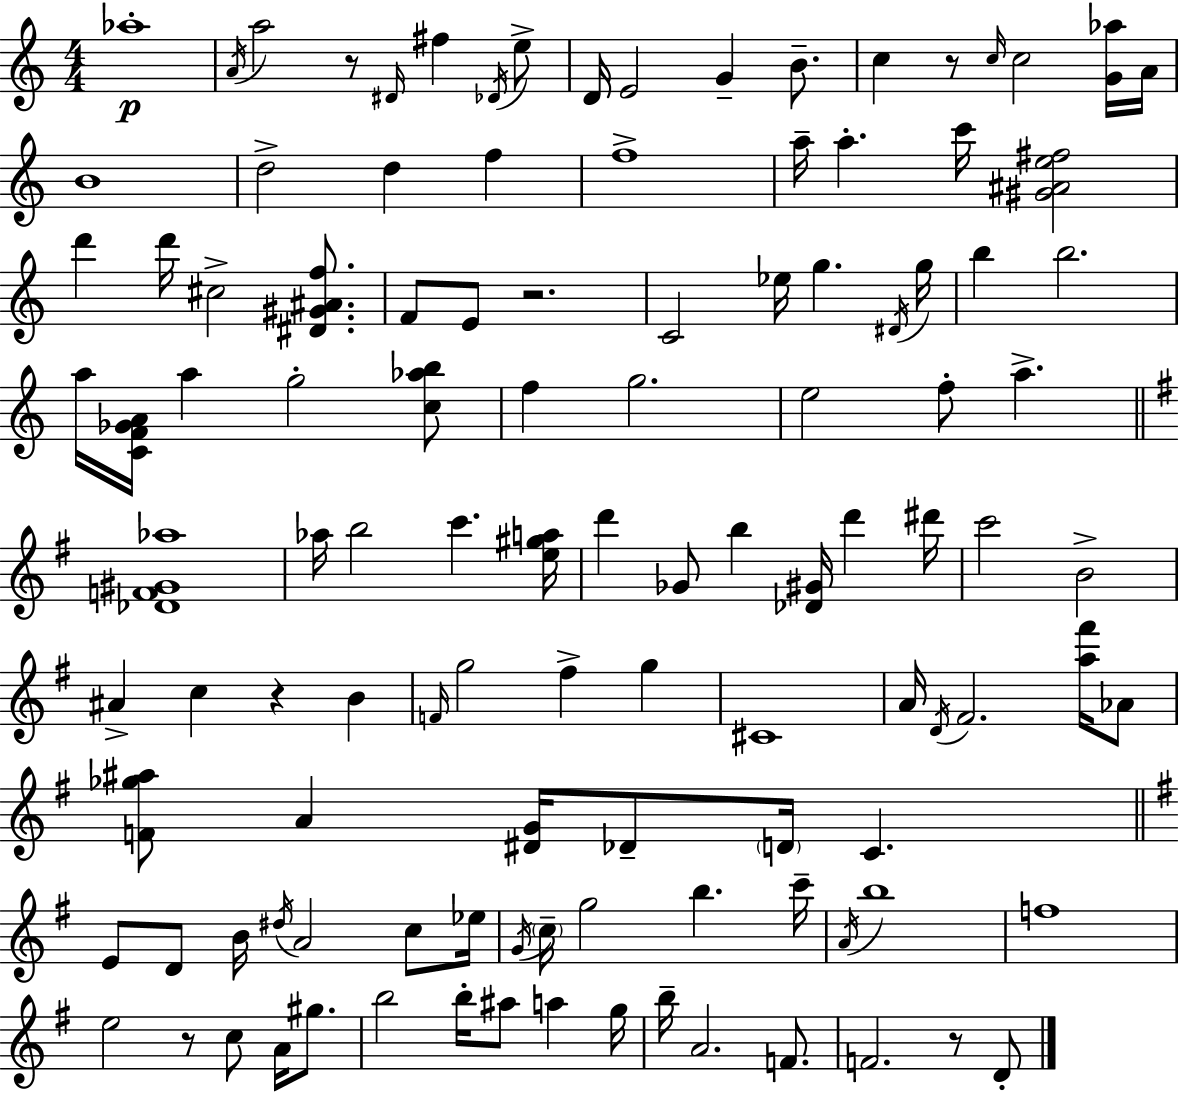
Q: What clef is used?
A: treble